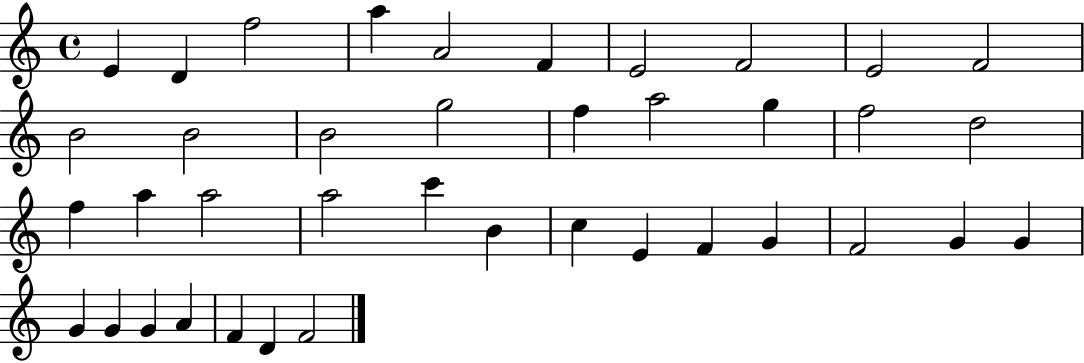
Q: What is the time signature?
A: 4/4